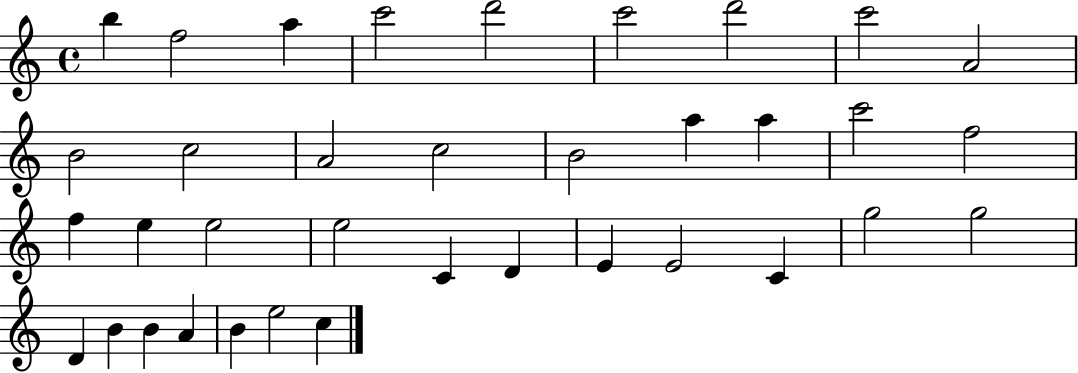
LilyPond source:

{
  \clef treble
  \time 4/4
  \defaultTimeSignature
  \key c \major
  b''4 f''2 a''4 | c'''2 d'''2 | c'''2 d'''2 | c'''2 a'2 | \break b'2 c''2 | a'2 c''2 | b'2 a''4 a''4 | c'''2 f''2 | \break f''4 e''4 e''2 | e''2 c'4 d'4 | e'4 e'2 c'4 | g''2 g''2 | \break d'4 b'4 b'4 a'4 | b'4 e''2 c''4 | \bar "|."
}